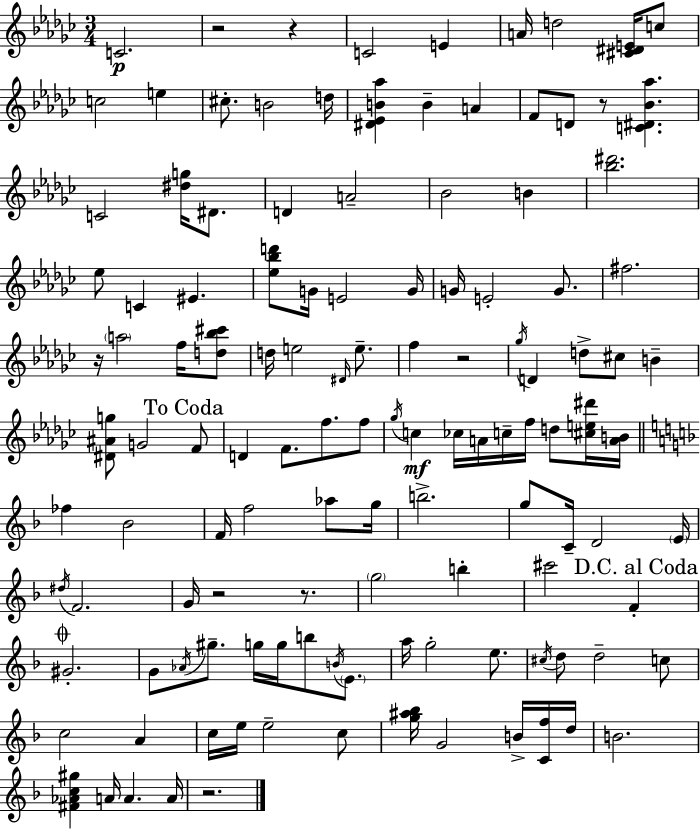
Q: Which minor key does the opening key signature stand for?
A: Eb minor